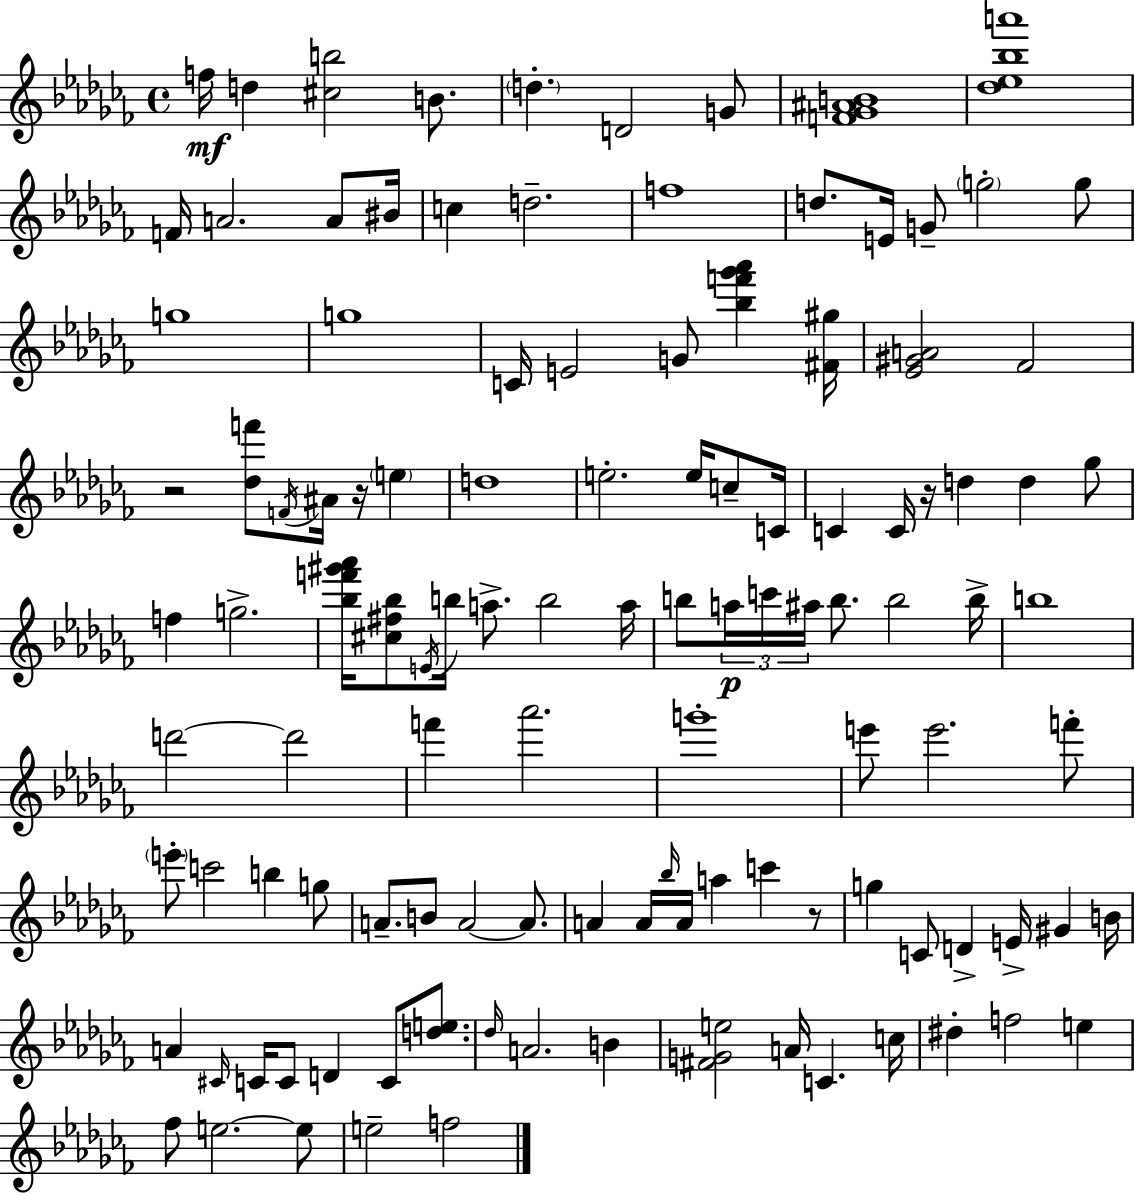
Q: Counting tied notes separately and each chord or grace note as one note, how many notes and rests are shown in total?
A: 115